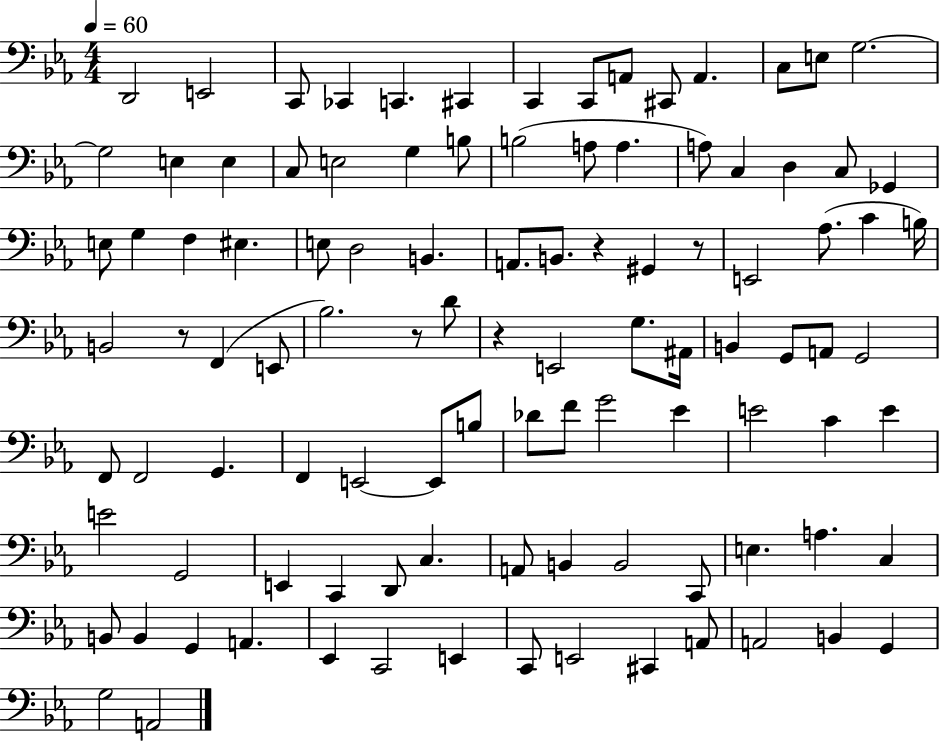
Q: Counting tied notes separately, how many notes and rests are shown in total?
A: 103